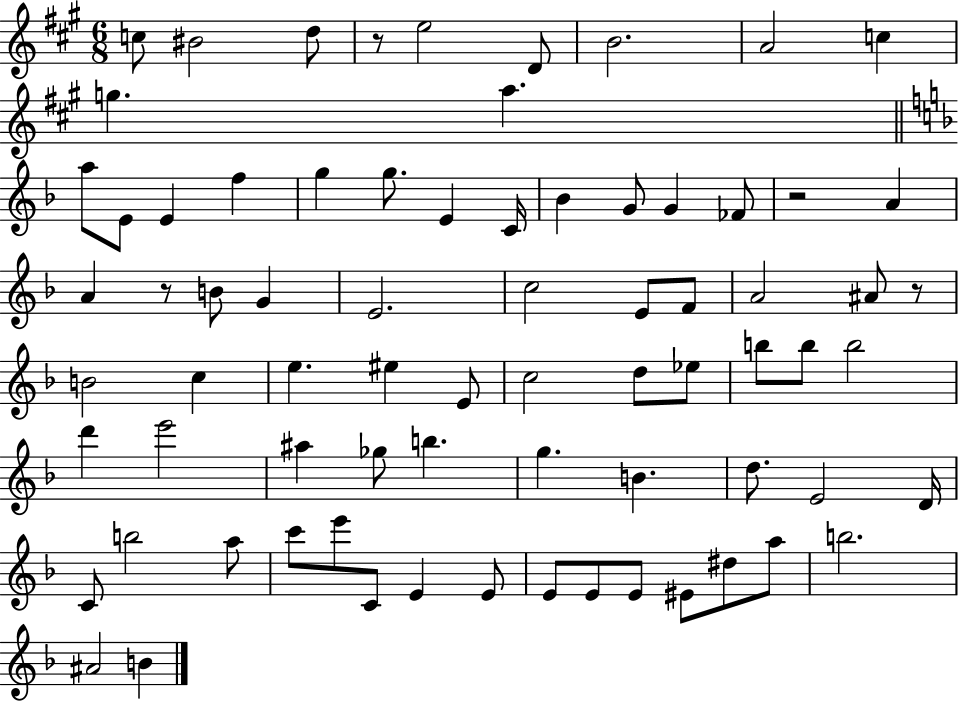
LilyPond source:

{
  \clef treble
  \numericTimeSignature
  \time 6/8
  \key a \major
  c''8 bis'2 d''8 | r8 e''2 d'8 | b'2. | a'2 c''4 | \break g''4. a''4. | \bar "||" \break \key d \minor a''8 e'8 e'4 f''4 | g''4 g''8. e'4 c'16 | bes'4 g'8 g'4 fes'8 | r2 a'4 | \break a'4 r8 b'8 g'4 | e'2. | c''2 e'8 f'8 | a'2 ais'8 r8 | \break b'2 c''4 | e''4. eis''4 e'8 | c''2 d''8 ees''8 | b''8 b''8 b''2 | \break d'''4 e'''2 | ais''4 ges''8 b''4. | g''4. b'4. | d''8. e'2 d'16 | \break c'8 b''2 a''8 | c'''8 e'''8 c'8 e'4 e'8 | e'8 e'8 e'8 eis'8 dis''8 a''8 | b''2. | \break ais'2 b'4 | \bar "|."
}